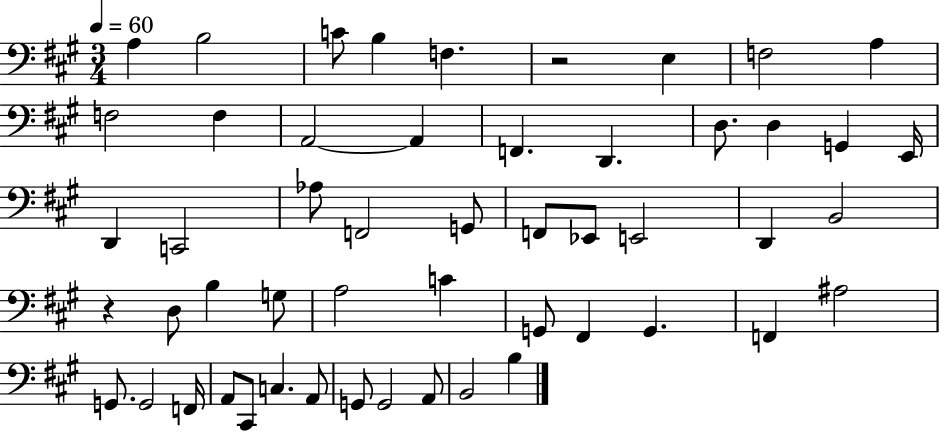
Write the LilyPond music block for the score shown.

{
  \clef bass
  \numericTimeSignature
  \time 3/4
  \key a \major
  \tempo 4 = 60
  a4 b2 | c'8 b4 f4. | r2 e4 | f2 a4 | \break f2 f4 | a,2~ a,4 | f,4. d,4. | d8. d4 g,4 e,16 | \break d,4 c,2 | aes8 f,2 g,8 | f,8 ees,8 e,2 | d,4 b,2 | \break r4 d8 b4 g8 | a2 c'4 | g,8 fis,4 g,4. | f,4 ais2 | \break g,8. g,2 f,16 | a,8 cis,8 c4. a,8 | g,8 g,2 a,8 | b,2 b4 | \break \bar "|."
}